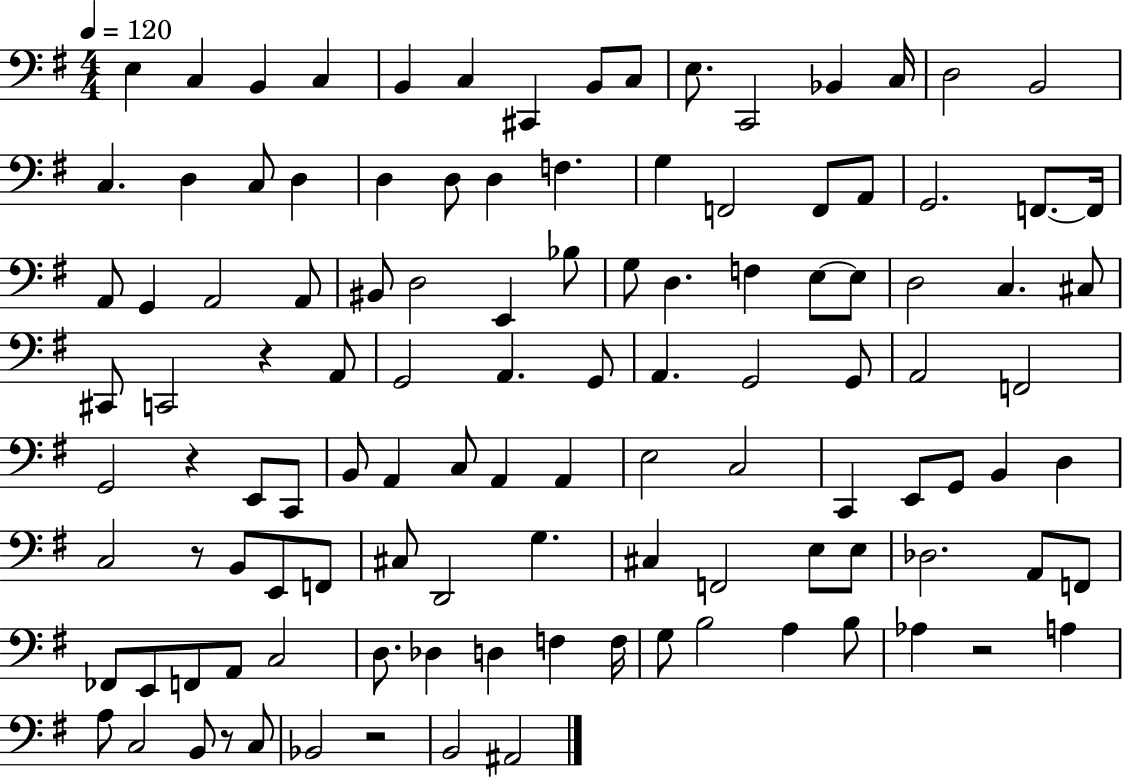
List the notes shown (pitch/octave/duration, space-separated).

E3/q C3/q B2/q C3/q B2/q C3/q C#2/q B2/e C3/e E3/e. C2/h Bb2/q C3/s D3/h B2/h C3/q. D3/q C3/e D3/q D3/q D3/e D3/q F3/q. G3/q F2/h F2/e A2/e G2/h. F2/e. F2/s A2/e G2/q A2/h A2/e B#2/e D3/h E2/q Bb3/e G3/e D3/q. F3/q E3/e E3/e D3/h C3/q. C#3/e C#2/e C2/h R/q A2/e G2/h A2/q. G2/e A2/q. G2/h G2/e A2/h F2/h G2/h R/q E2/e C2/e B2/e A2/q C3/e A2/q A2/q E3/h C3/h C2/q E2/e G2/e B2/q D3/q C3/h R/e B2/e E2/e F2/e C#3/e D2/h G3/q. C#3/q F2/h E3/e E3/e Db3/h. A2/e F2/e Fb2/e E2/e F2/e A2/e C3/h D3/e. Db3/q D3/q F3/q F3/s G3/e B3/h A3/q B3/e Ab3/q R/h A3/q A3/e C3/h B2/e R/e C3/e Bb2/h R/h B2/h A#2/h